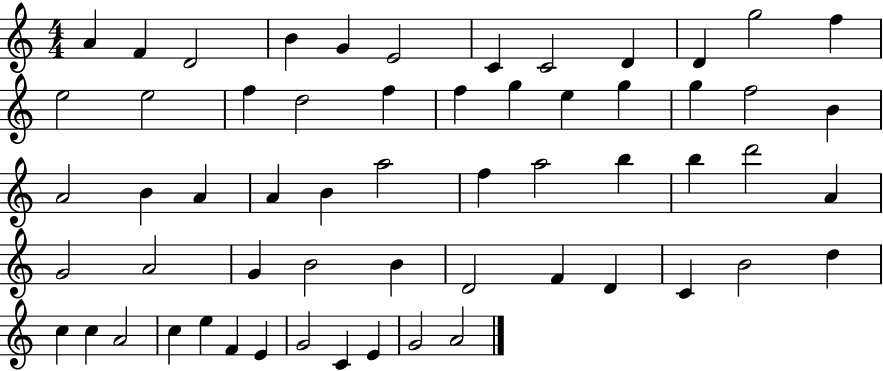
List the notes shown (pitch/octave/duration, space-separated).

A4/q F4/q D4/h B4/q G4/q E4/h C4/q C4/h D4/q D4/q G5/h F5/q E5/h E5/h F5/q D5/h F5/q F5/q G5/q E5/q G5/q G5/q F5/h B4/q A4/h B4/q A4/q A4/q B4/q A5/h F5/q A5/h B5/q B5/q D6/h A4/q G4/h A4/h G4/q B4/h B4/q D4/h F4/q D4/q C4/q B4/h D5/q C5/q C5/q A4/h C5/q E5/q F4/q E4/q G4/h C4/q E4/q G4/h A4/h